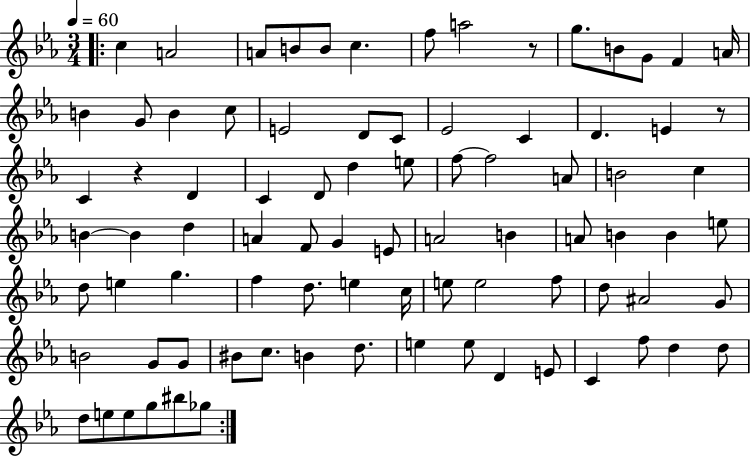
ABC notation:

X:1
T:
M:3/4
L:1/8
Q:1/4=60
K:Eb
|: c2 =A4 | =A =B =B c3 | f =a4 z | g3/2 =B G F2 =A/2 |
=B2 G =B2 c | =E4 D C | E4 C2 | D3 =E2 z |
C2 z2 D2 | C2 D d2 =e | f- f4 =A | =B4 c2 |
=B2- =B2 d2 | =A2 F G2 =E | =A4 =B2 | =A =B2 =B2 =e |
d =e2 g3 | f2 d3/2 =e2 c/2 | =e =e4 f | d ^A4 G |
=B4 G G | ^B c3/2 =B2 d3/2 | =e2 =e D2 =E | C2 f d2 d |
d =e =e g ^b _g :|